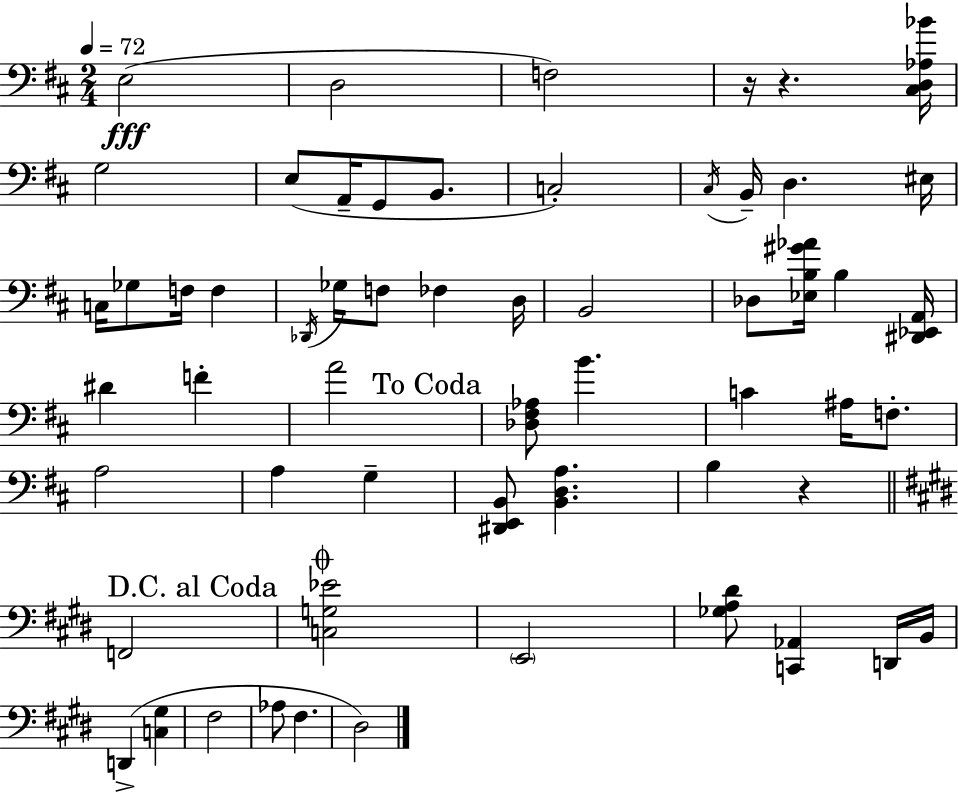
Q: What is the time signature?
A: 2/4